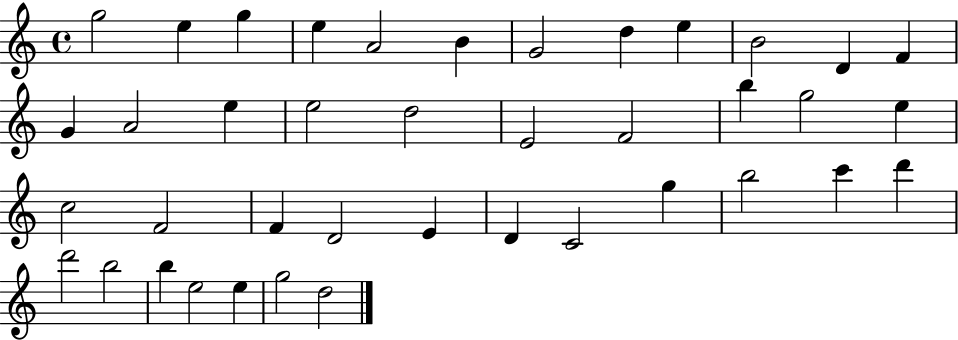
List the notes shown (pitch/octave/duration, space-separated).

G5/h E5/q G5/q E5/q A4/h B4/q G4/h D5/q E5/q B4/h D4/q F4/q G4/q A4/h E5/q E5/h D5/h E4/h F4/h B5/q G5/h E5/q C5/h F4/h F4/q D4/h E4/q D4/q C4/h G5/q B5/h C6/q D6/q D6/h B5/h B5/q E5/h E5/q G5/h D5/h